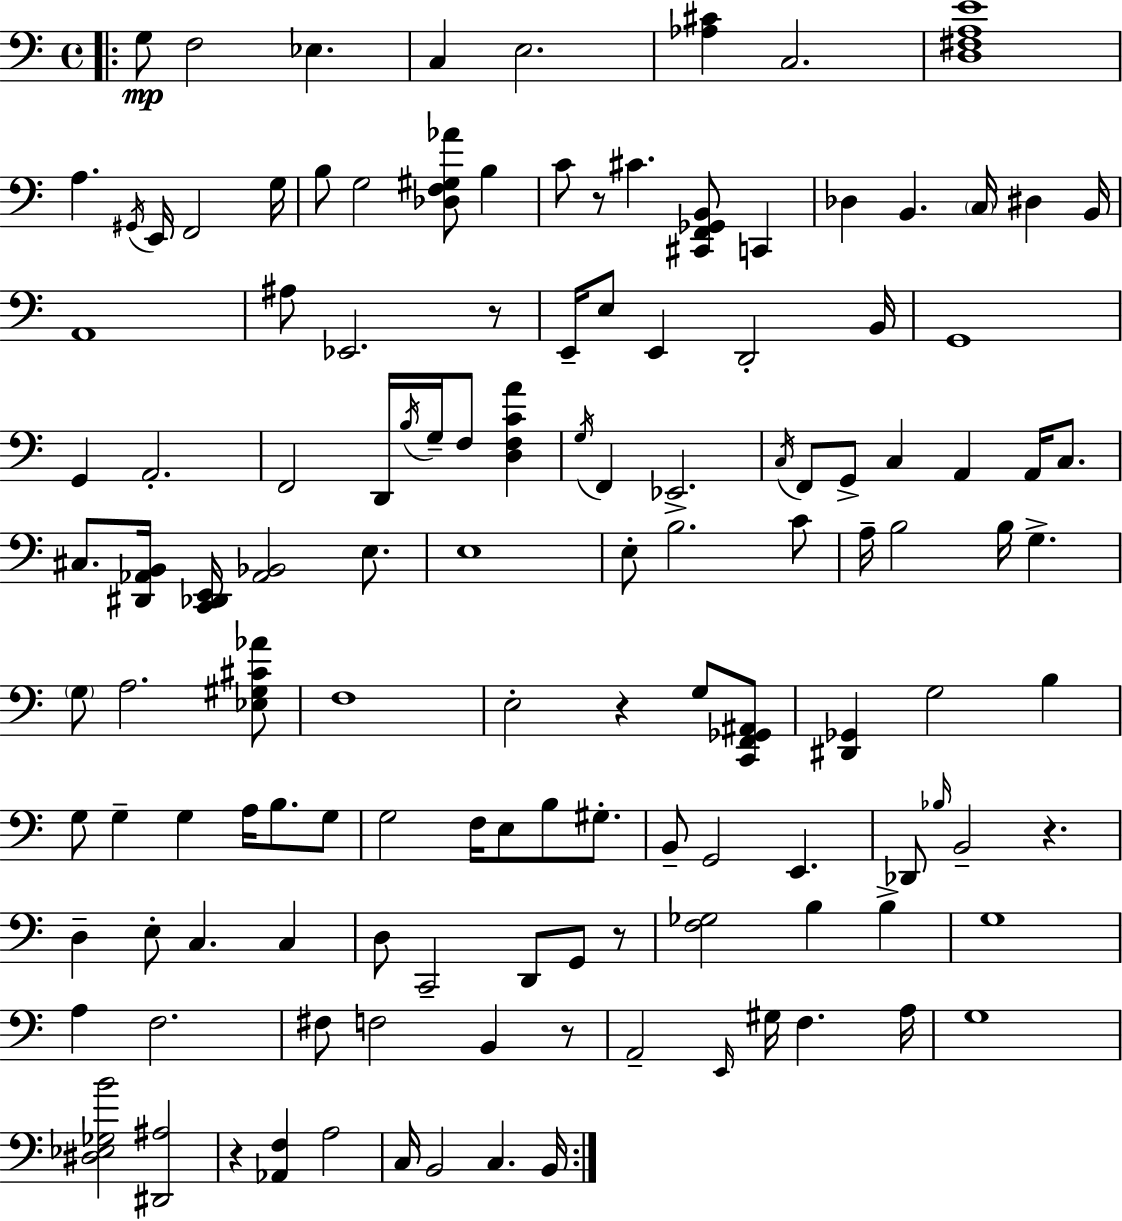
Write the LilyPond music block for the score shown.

{
  \clef bass
  \time 4/4
  \defaultTimeSignature
  \key a \minor
  \repeat volta 2 { \bar ".|:" g8\mp f2 ees4. | c4 e2. | <aes cis'>4 c2. | <d fis a e'>1 | \break a4. \acciaccatura { gis,16 } e,16 f,2 g16 | b8 g2 <des f gis aes'>8 b4 | c'8 r8 cis'4. <cis, f, ges, b,>8 c,4 | des4 b,4. \parenthesize c16 dis4 b,16 | \break a,1 | ais8 ees,2. r8 | e,16-- e8 e,4 d,2-. b,16 | g,1 | \break g,4 a,2.-. | f,2 d,16 \acciaccatura { b16 } g16-- f8 <d f c' a'>4 | \acciaccatura { g16 } f,4 ees,2.-> | \acciaccatura { c16 } f,8 g,8-> c4 a,4 a,16 c8. | \break cis8. <dis, aes, b,>16 <c, des, e,>16 <aes, bes,>2 e8. | e1 | e8-. b2. c'8 | a16-- b2 b16 g4.-> | \break \parenthesize g8 a2. <ees gis cis' aes'>8 | f1 | e2-. r4 g8 <c, f, ges, ais,>8 | <dis, ges,>4 g2 b4 | \break g8 g4-- g4 a16 b8. g8 | g2 f16 e8 b8 gis8.-. | b,8-- g,2 e,4. | des,8 \grace { bes16 } b,2-- r4. | \break d4-- e8-. c4. c4 | d8 c,2-- d,8 g,8 r8 | <f ges>2 b4 b4-> | g1 | \break a4 f2. | fis8 f2 b,4 r8 | a,2-- \grace { e,16 } gis16 f4. a16 | g1 | \break <dis ees ges b'>2 <dis, ais>2 | r4 <aes, f>4 a2 | c16 b,2 c4. b,16 | }
}